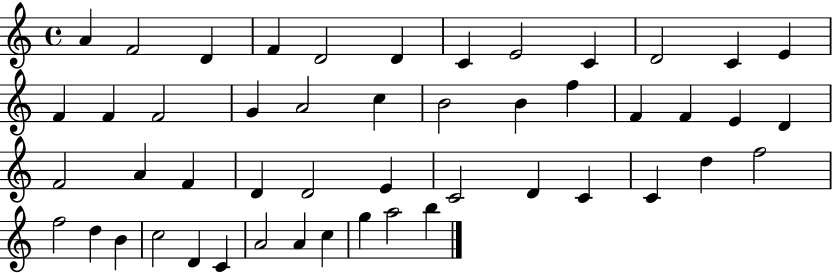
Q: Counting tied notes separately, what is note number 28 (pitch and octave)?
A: F4